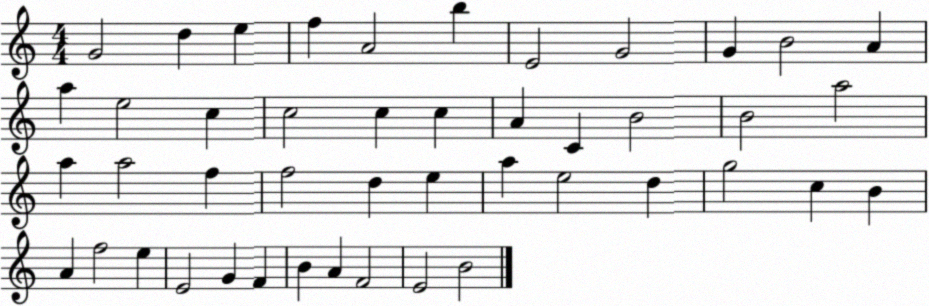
X:1
T:
M:4/4
L:1/8
K:C
G4 d2 e2 | f2 A4 b2 | E4 G4 | G2 B4 A2 |
a2 e4 c2 | c4 c2 c2 | A2 C2 B4 | B4 a4 |
a2 a4 f2 | f4 d2 e2 | a2 e4 d2 | g4 c2 B2 |
A2 f4 e2 | E4 G2 F2 | B2 A2 F4 | E4 B4 |]